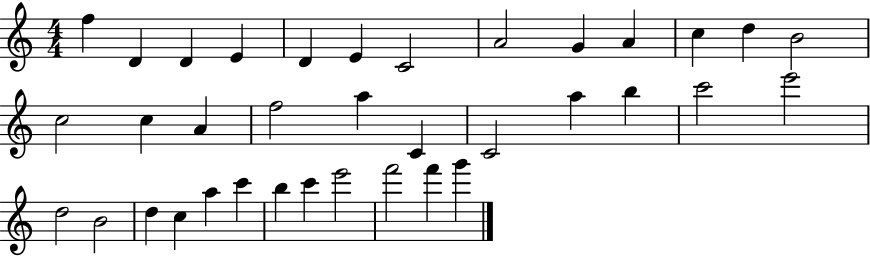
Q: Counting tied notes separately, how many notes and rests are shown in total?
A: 36